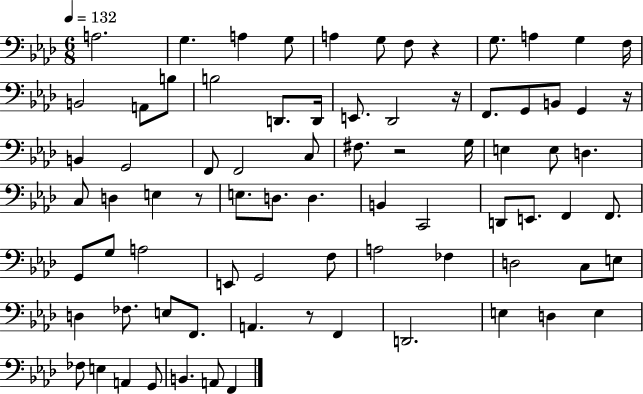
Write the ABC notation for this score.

X:1
T:
M:6/8
L:1/8
Q:1/4=132
K:Ab clef=bass
=A,6 | G,3 =A,2 G, | =A,2 G, F, z2 | G,3/2 =A,2 G,2 F,/2 |
=B,,4 =A,, =B, | =B,4 =D,,3/2 =D,,/2 | =E,,3/2 D,,4 z/2 | F,,3/2 G,, =B,, G,,2 z/2 |
=B,,2 G,,4 | F,, F,,4 C, | ^F,3/2 z4 G,/2 | =E,2 =E, =D,3 |
C, =D,2 =E,2 z | =E,3/2 =D,3/2 =D,3 | =B,,2 C,,4 | =D,, =E,,3/2 F,,2 F,,3/2 |
G,, G, =A,4 | =E,, G,,4 F, | =A,4 _F,2 | =D,4 C, =E, |
=D,2 _F,3/2 =E, =F,,3/2 | =A,,3 z F,,2 | =D,,6 | =E,2 =D,2 =E,2 |
_F, =E,2 =A,,2 G,, | =B,,3 =A,, F,,2 |]